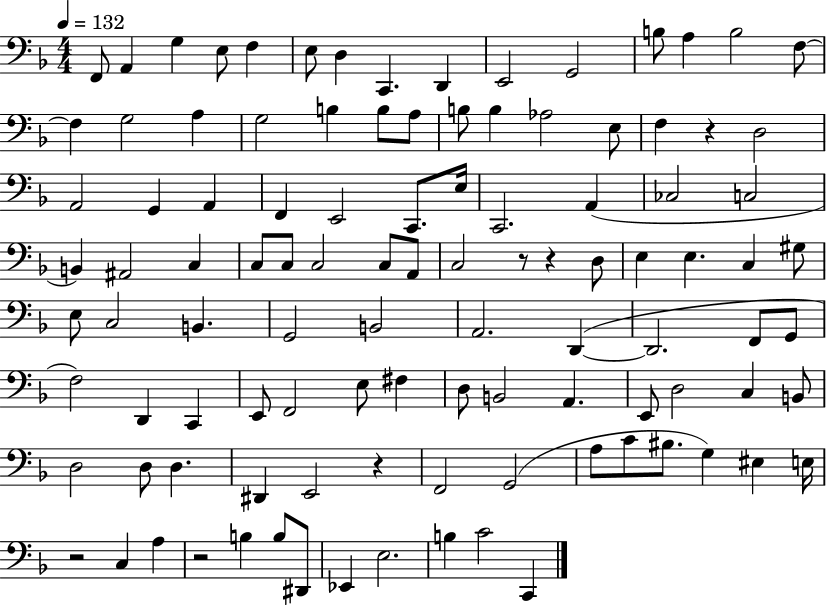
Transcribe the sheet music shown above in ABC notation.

X:1
T:
M:4/4
L:1/8
Q:1/4=132
K:F clef=bass
F,, A,,2 G,2 E, F,2 | E, D,2 C,,3 D,,2 | E,,4 G,,4 | =B, A,2 =B,4 F,- |
F,2 G,4 A,2 | G,4 =B,2 =B, A, | =B, =B,2 _A,4 E, | F,2 z2 D,4 |
A,,4 G,,2 A,,2 | F,,2 E,,4 C,,3/2 E,/2 | C,,6 (A,,2 | _C,4 =C,4 |
=B,,2) ^A,,4 C,2 | C, C, C,4 C, A,, | C,4 z z2 D, | E,2 E,3 C,2 ^G, |
E, C,4 =B,,3 | G,,4 =B,,4 | A,,6 (D,,2- | D,,6 F,, G,, |
F,4) D,,2 C,,2 | E,, F,,4 E, ^F,2 | D, =B,,4 A,,3 | E,, D,4 C,2 =B,, |
D,4 D, D,3 | ^D,,2 E,,4 z2 | F,,4 (G,,4 | A, C ^B,3/2 G,2) ^E,2 =E,/2 |
z4 C,2 A,2 | z4 =B,2 =B, ^D,, | _E,,2 =E,6 | =B,2 C4 C,,2 |]